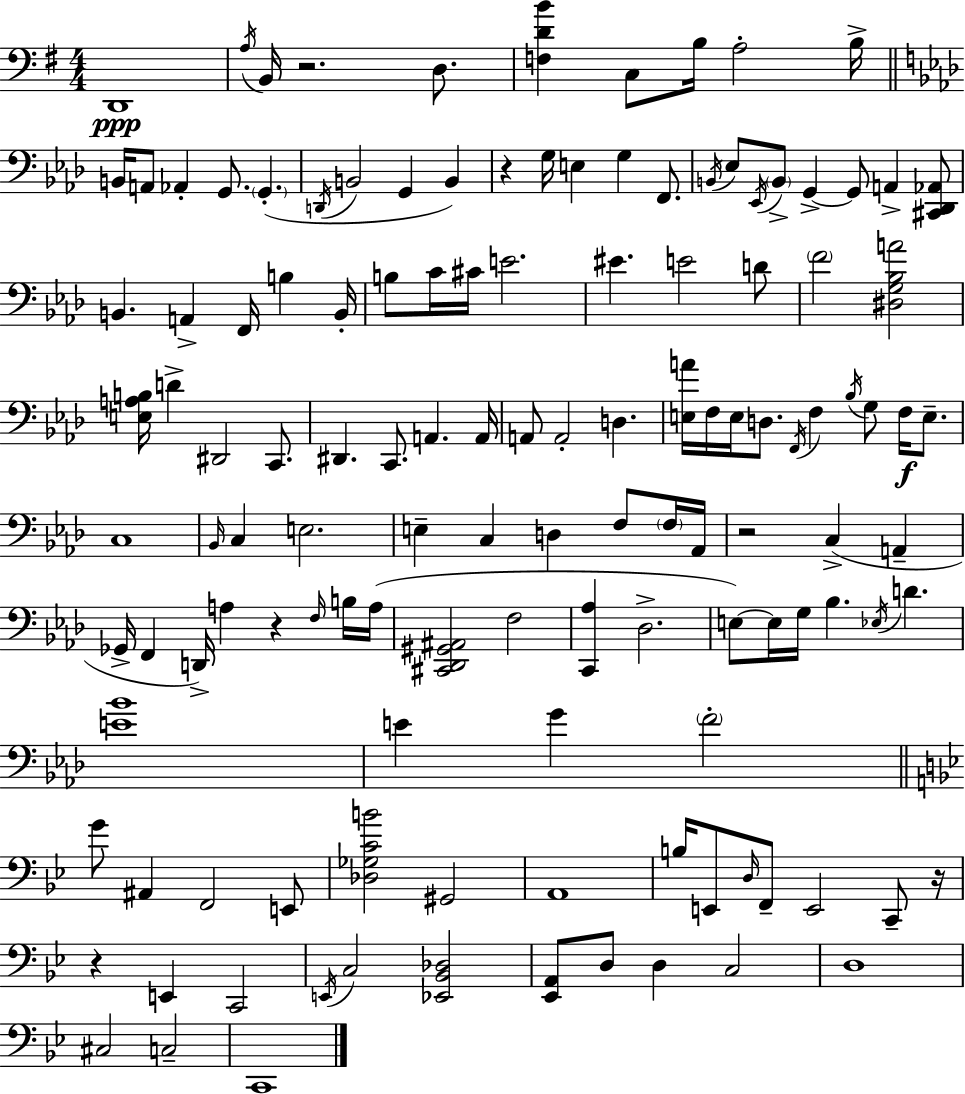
X:1
T:
M:4/4
L:1/8
K:Em clef=bass
!ppp!D,,8 | {/A,/2} B,,/2 z6 D,3/2 | [=F,DB]2 C, B,/2 .A,4 !accent!B,/2 ||
K:Ab clef=bass
=B,,/2 =A,, ._A,,2 G,,3/2 (.G,,3 | {/=D,,/2} =B,,4 G,,2 =B,,2) | z2 G,/2 =E,2 G,2 F,,3/2 | {/=B,,/2} E, {/E,,/2} !accent!=B,, !accent!G,,2- G,, !accent!=A,,2 [^C,,D,,_A,,] |
=B,,3 !accent!=A,,2 F,,/2 =B,2 .=B,,/2 | =B, C/2 ^C/2 =E6 | ^E3 =E4 =D | F4 [^D,G,B,=A]4 |
[=E,=A,=B,]/2 !accent!=D2 ^D,,4 C,,3/2 | ^D,,3 C,,3/2 =A,,3 =A,,/2 | =A,, .=A,,4 =D,3 | [=E,=A]/2 F,/2 =E,/2 =D,3/2 {/F,,/2} F,2 {/B,/2} G, !f!F,/2 !tenuto!=E,3/2 |
C,8 | {B,,/2} C,2 =E,6 | !tenuto!=E,2 C,2 =D,2 F, F,/2 A,,/2 | z4 (!accent!C,2 !tenuto!=A,,2 |
!accent!_G,,/2 F,,2 !accent!=D,,/2) =A,2 z2 {F,/2} =B,/2 (=A,/2 | [^C,,D,,^G,,^A,,]4 F,4 | [C,,A,]2 !accent!D,6 | =E,-) =E,/2 G,/2 B,3 {/_E,/2} =D3 |
[=EB]8 | =E2 G2 .F4 ||
K:Gm clef=bass
G ^A,,2 F,,4 =E,, | [_D,_G,C=B]4 ^G,,4 | A,,8 | =B,/2 =E,, {D,/2} !tenuto!F,, =E,,4 !tenuto!C,, z/2 |
z2 =E,,2 C,,4 | {/=E,,/2} C,4 [_E,,B,,_D,]4 | [E,,A,,] D, D,2 C,4 | D,8 |
^C,4 !tenuto!=C,4 | C,,8 |]